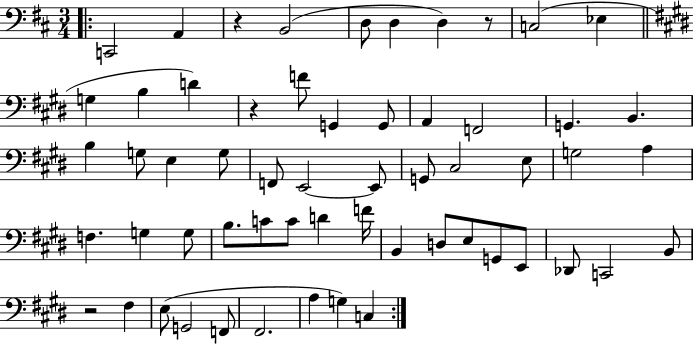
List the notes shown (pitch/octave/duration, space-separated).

C2/h A2/q R/q B2/h D3/e D3/q D3/q R/e C3/h Eb3/q G3/q B3/q D4/q R/q F4/e G2/q G2/e A2/q F2/h G2/q. B2/q. B3/q G3/e E3/q G3/e F2/e E2/h E2/e G2/e C#3/h E3/e G3/h A3/q F3/q. G3/q G3/e B3/e. C4/e C4/e D4/q F4/s B2/q D3/e E3/e G2/e E2/e Db2/e C2/h B2/e R/h F#3/q E3/e G2/h F2/e F#2/h. A3/q G3/q C3/q